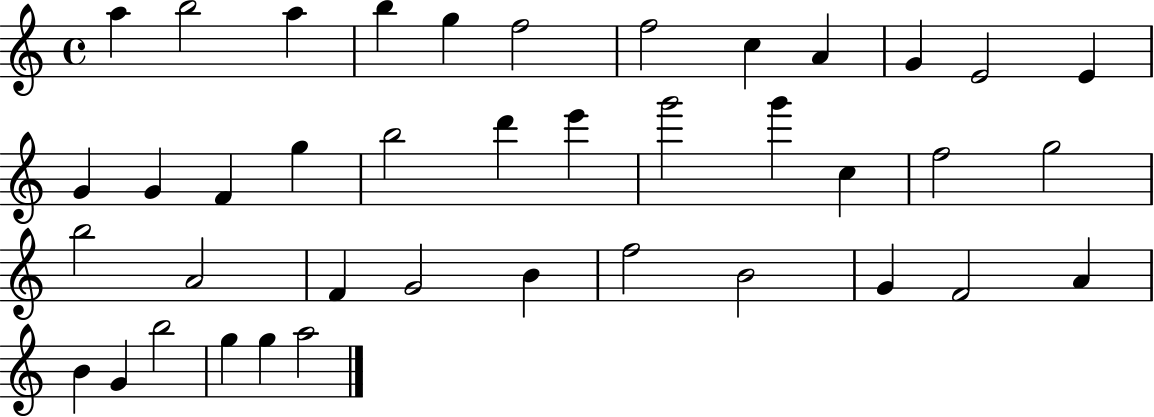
{
  \clef treble
  \time 4/4
  \defaultTimeSignature
  \key c \major
  a''4 b''2 a''4 | b''4 g''4 f''2 | f''2 c''4 a'4 | g'4 e'2 e'4 | \break g'4 g'4 f'4 g''4 | b''2 d'''4 e'''4 | g'''2 g'''4 c''4 | f''2 g''2 | \break b''2 a'2 | f'4 g'2 b'4 | f''2 b'2 | g'4 f'2 a'4 | \break b'4 g'4 b''2 | g''4 g''4 a''2 | \bar "|."
}